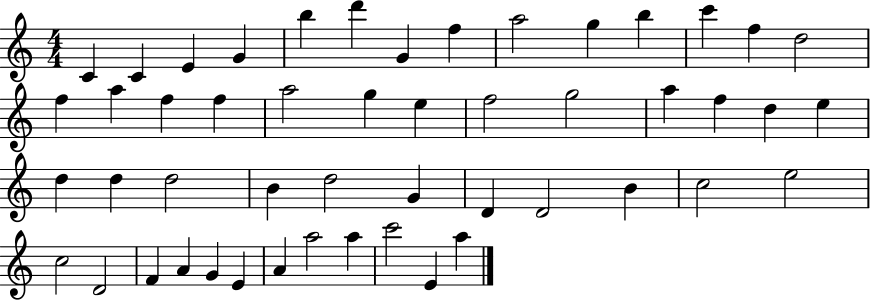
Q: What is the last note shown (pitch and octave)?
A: A5